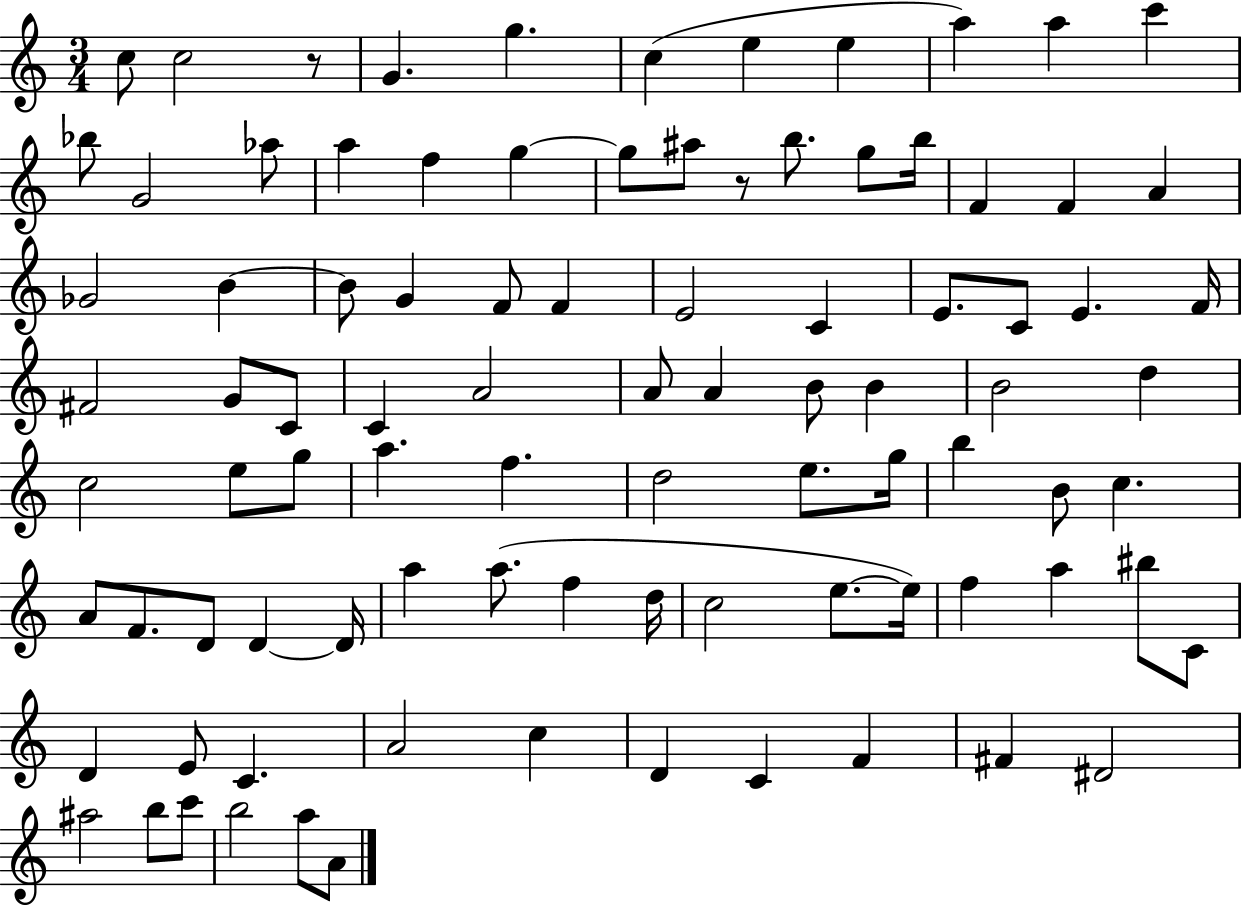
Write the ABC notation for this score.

X:1
T:
M:3/4
L:1/8
K:C
c c4 z | G3 g3 | (c2 e2 e2 | a2) a2 c'2 |
_b G4 _a | a2 f2 g2- | g ^a z b3/2 g b/2 | F2 F2 A2 |
_G4 B2- | B G2 F F2 | E4 C2 | E3/2 C E3 F/2 |
^F4 G C | C2 A4 | A A2 B B2 | B4 d2 |
c4 e g | a3 f3 | d4 e3/2 g/2 | b2 B c3 |
A F3/2 D D2- D/2 | a2 (a3/2 f2 d/2 | c4 e3/2- e/2) | f2 a2 ^b C |
D2 E C3 | A4 c2 | D2 C2 F2 | ^F2 ^D4 |
^a4 b c' | b4 a A |]